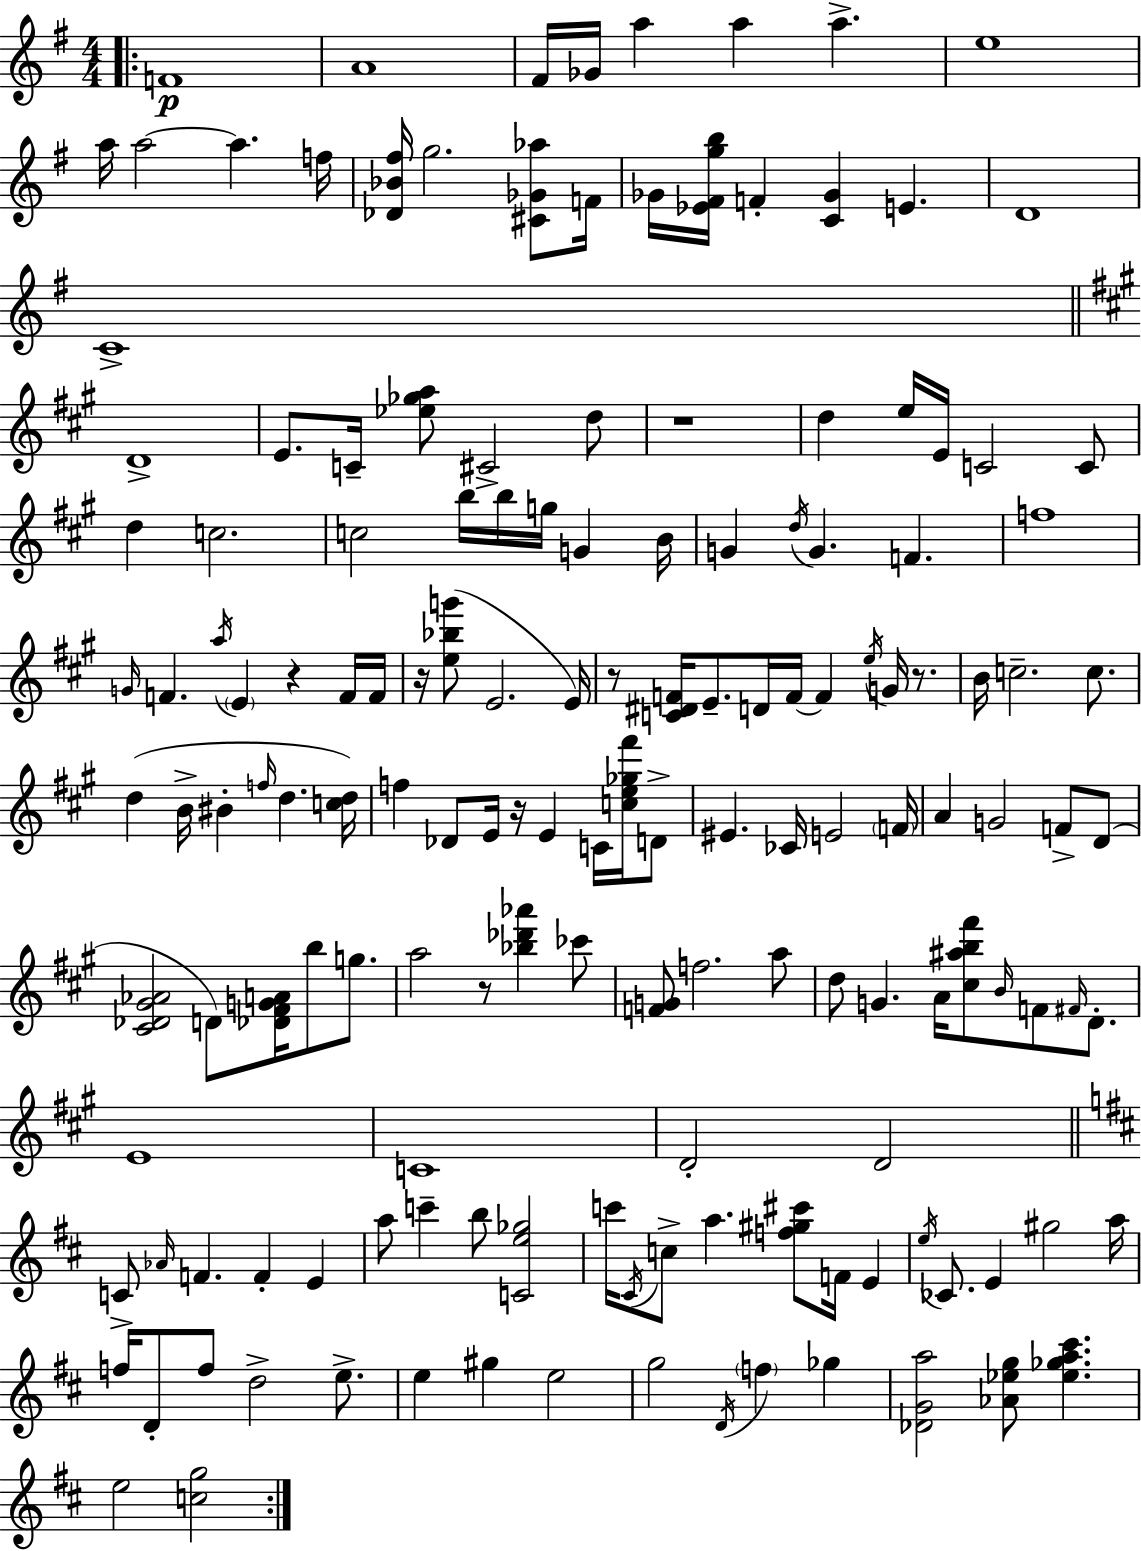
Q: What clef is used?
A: treble